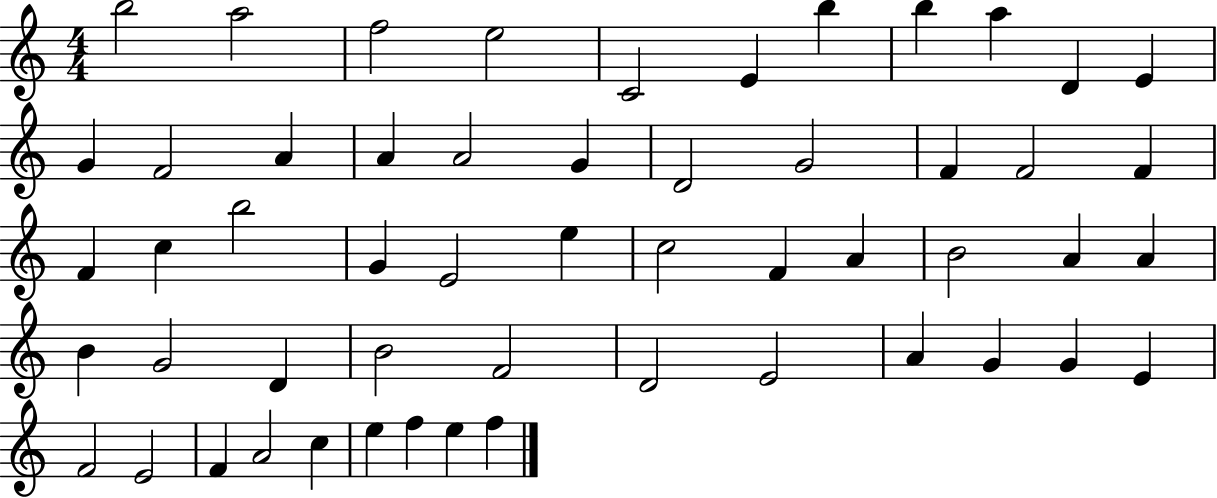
B5/h A5/h F5/h E5/h C4/h E4/q B5/q B5/q A5/q D4/q E4/q G4/q F4/h A4/q A4/q A4/h G4/q D4/h G4/h F4/q F4/h F4/q F4/q C5/q B5/h G4/q E4/h E5/q C5/h F4/q A4/q B4/h A4/q A4/q B4/q G4/h D4/q B4/h F4/h D4/h E4/h A4/q G4/q G4/q E4/q F4/h E4/h F4/q A4/h C5/q E5/q F5/q E5/q F5/q